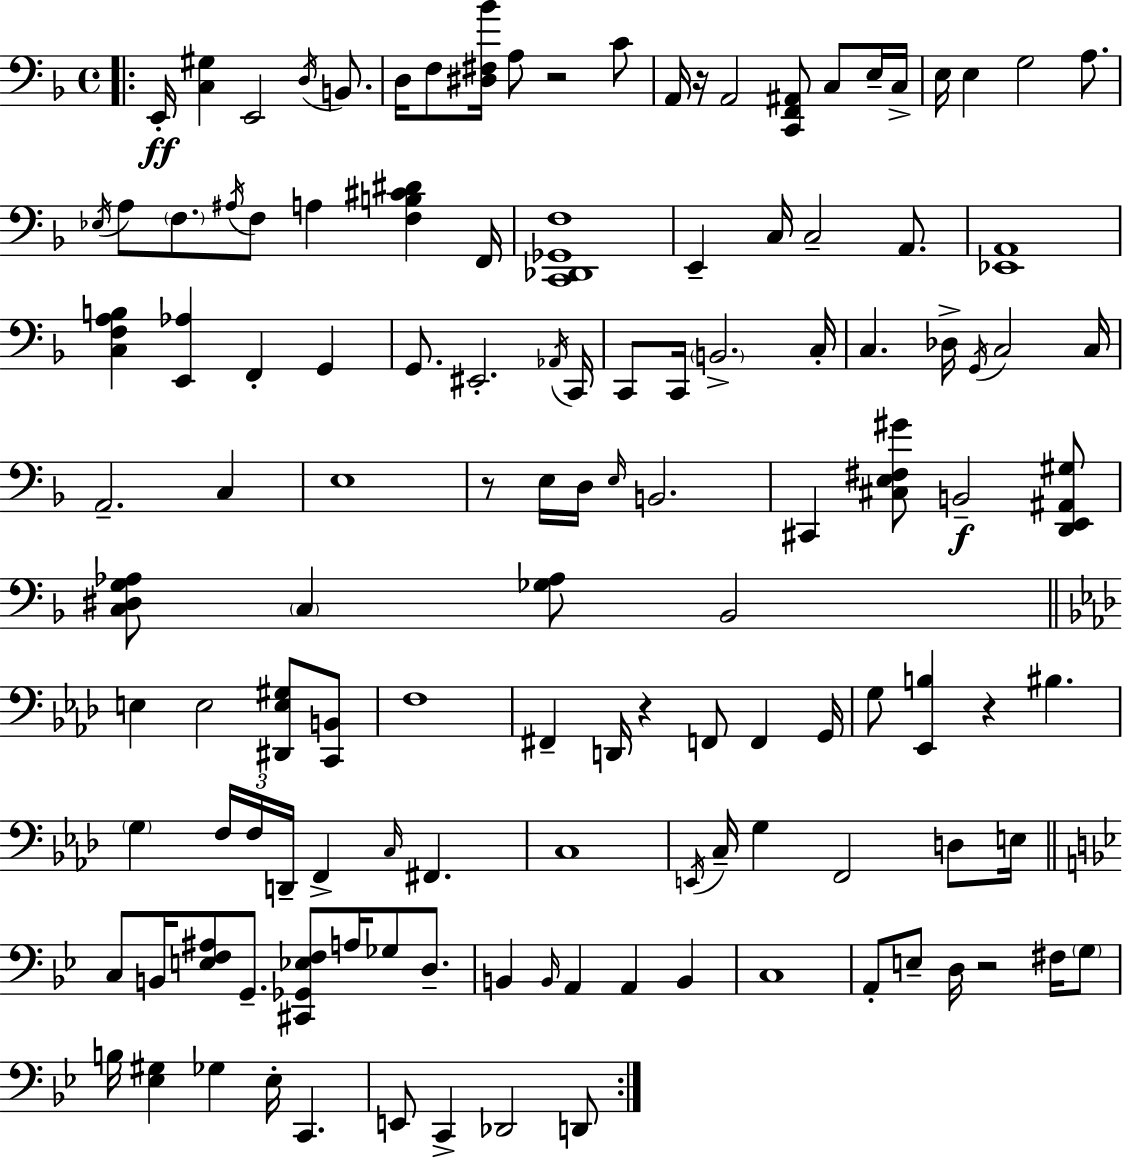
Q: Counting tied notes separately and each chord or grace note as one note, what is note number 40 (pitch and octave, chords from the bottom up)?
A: E#2